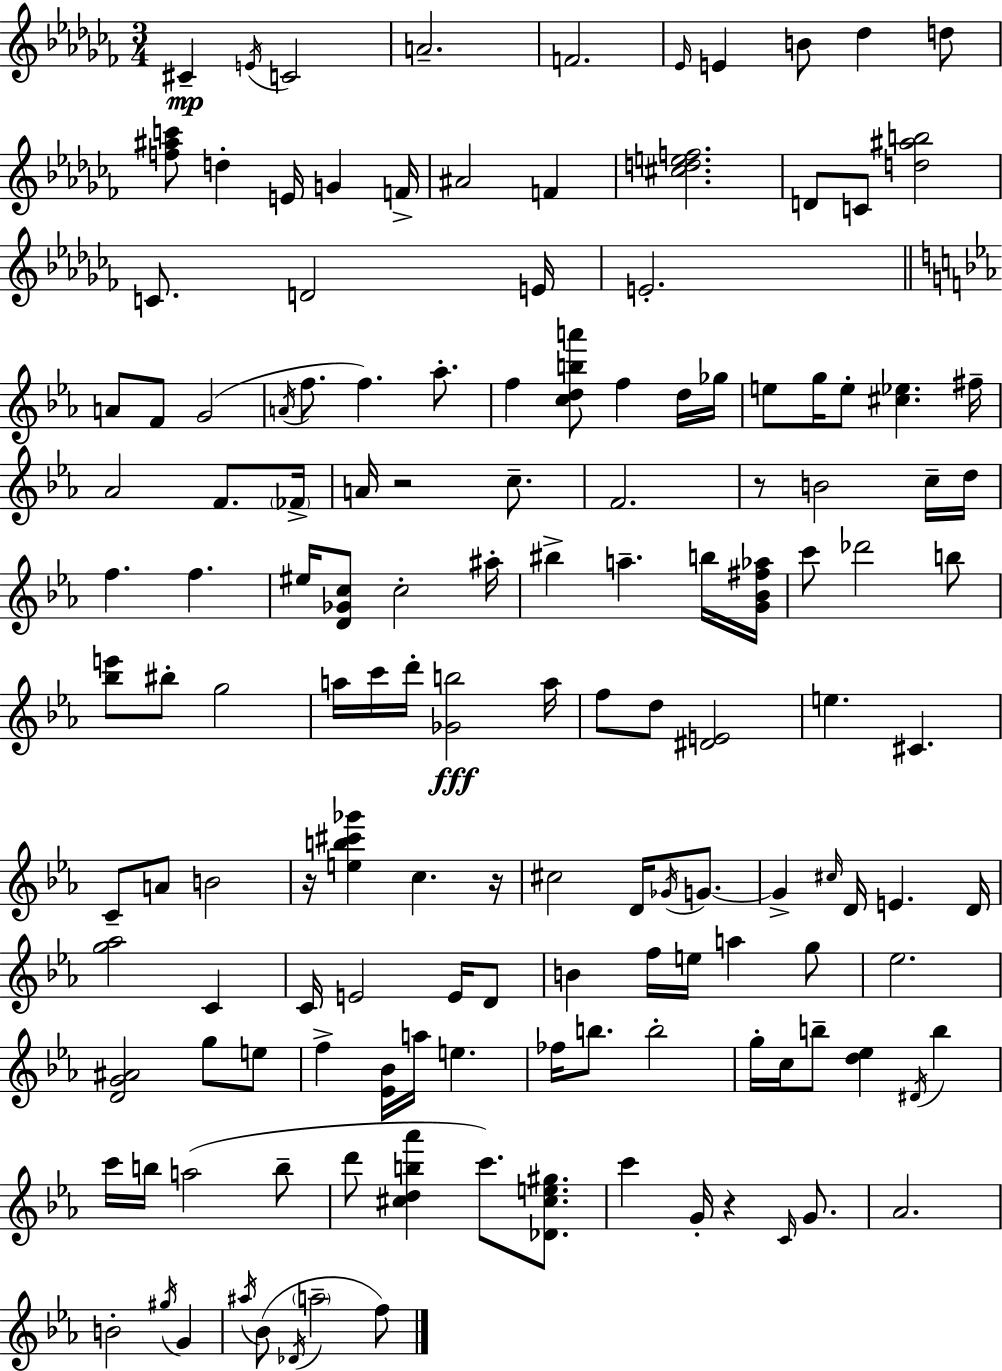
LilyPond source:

{
  \clef treble
  \numericTimeSignature
  \time 3/4
  \key aes \minor
  cis'4--\mp \acciaccatura { e'16 } c'2 | a'2.-- | f'2. | \grace { ees'16 } e'4 b'8 des''4 d''8 | \break <f'' ais'' c'''>8 d''4-. e'16 g'4 f'16-> | ais'2 f'4 | <cis'' d'' e'' f''>2. | d'8 c'8 <d'' ais'' b''>2 | \break c'8. d'2 e'16 | e'2.-. | \bar "||" \break \key c \minor a'8 f'8 g'2( | \acciaccatura { a'16 } f''8. f''4.) aes''8.-. | f''4 <c'' d'' b'' a'''>8 f''4 d''16 ges''16 | e''8 g''16 e''8-. <cis'' ees''>4. fis''16-- | \break aes'2 f'8. \parenthesize fes'16-> | a'16 r2 c''8.-- | f'2. | r8 b'2 c''16-- d''16 | \break f''4. f''4. | eis''16 <d' ges' c''>8 c''2-. ais''16-. | bis''4-> a''4.-- b''16 <g' bes' fis'' aes''>16 | c'''8 des'''2 b''8 | \break <bes'' e'''>8 bis''8-. g''2 | a''16 c'''16 d'''16-. <ges' b''>2\fff a''16 | f''8 d''8 <dis' e'>2 | e''4. cis'4. | \break c'8-- a'8 b'2 | r16 <e'' b'' cis''' ges'''>4 c''4. r16 | cis''2 d'16 \acciaccatura { ges'16 } g'8.~ | g'4-> \grace { cis''16 } d'16 e'4. d'16 | \break <g'' aes''>2 c'4 | c'16 e'2 e'16 d'8 | b'4 f''16 e''16 a''4 g''8 | ees''2. | \break <d' g' ais'>2 g''8 e''8 | f''4-> <ees' bes'>16 a''16 e''4. | fes''16 b''8. b''2-. | g''16-. c''16 b''8-- <d'' ees''>4 \acciaccatura { dis'16 } b''4 | \break c'''16 b''16 a''2( b''8-- | d'''8 <cis'' d'' b'' aes'''>4 c'''8.) <des' cis'' e'' gis''>8. | c'''4 g'16-. r4 \grace { c'16 } g'8. | aes'2. | \break b'2-. \acciaccatura { gis''16 } g'4 | \acciaccatura { ais''16 }( bes'8 \acciaccatura { des'16 } \parenthesize a''2-- f''8) | \bar "|."
}